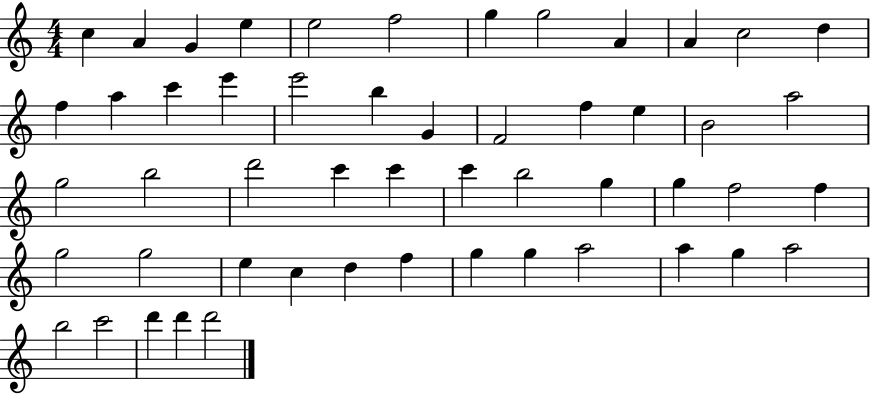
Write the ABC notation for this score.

X:1
T:
M:4/4
L:1/8
K:C
c2 A2 G2 e2 | e4 f4 | g2 g4 A2 | A2 c4 d2 |
f2 a2 c'2 e'2 | e'4 b2 G2 | F4 f2 e2 | B4 a4 |
g4 b4 | d'4 c'2 c'2 | c'2 b4 g2 | g2 f4 f2 |
g4 g4 | e2 c2 d2 f2 | g2 g2 a4 | a2 g2 a4 |
b4 c'4 | d'2 d'2 d'4 |]